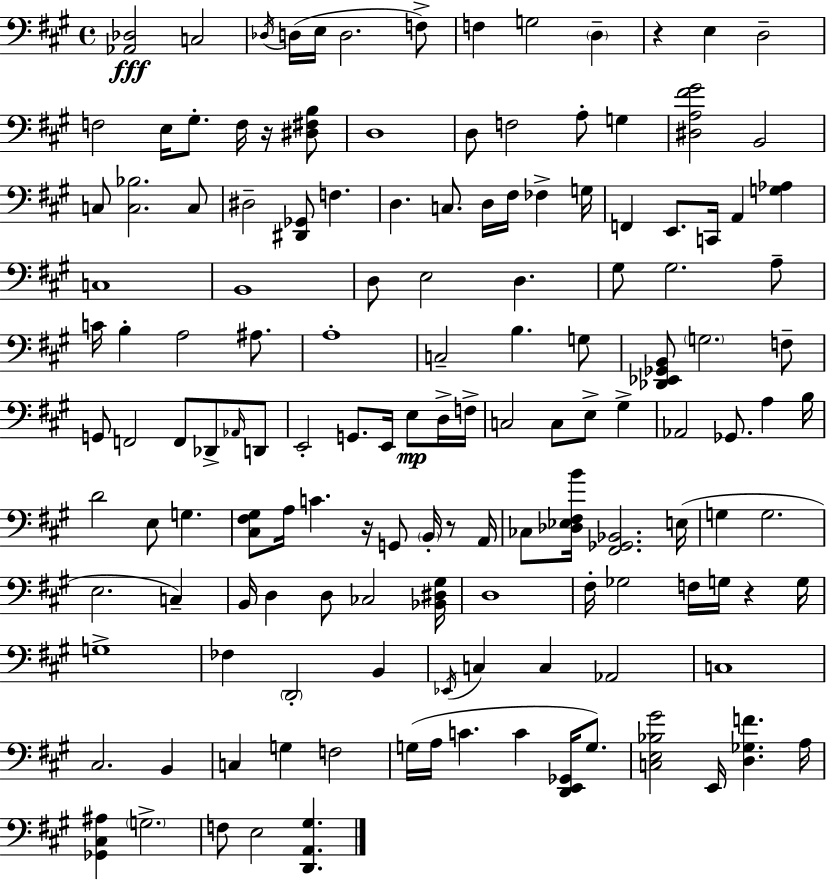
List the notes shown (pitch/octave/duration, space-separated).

[Ab2,Db3]/h C3/h {Db3/s} D3/s E3/s D3/h. F3/e F3/q G3/h D3/q R/q E3/q D3/h F3/h E3/s G#3/e. F3/s R/s [D#3,F#3,B3]/e D3/w D3/e F3/h A3/e G3/q [D#3,A3,F#4,G#4]/h B2/h C3/e [C3,Bb3]/h. C3/e D#3/h [D#2,Gb2]/e F3/q. D3/q. C3/e. D3/s F#3/s Fb3/q G3/s F2/q E2/e. C2/s A2/q [G3,Ab3]/q C3/w B2/w D3/e E3/h D3/q. G#3/e G#3/h. A3/e C4/s B3/q A3/h A#3/e. A3/w C3/h B3/q. G3/e [Db2,Eb2,Gb2,B2]/e G3/h. F3/e G2/e F2/h F2/e Db2/e {Ab2/s} D2/e E2/h G2/e. E2/s E3/e D3/s F3/s C3/h C3/e E3/e G#3/q Ab2/h Gb2/e. A3/q B3/s D4/h E3/e G3/q. [C#3,F#3,G#3]/e A3/s C4/q. R/s G2/e B2/s R/e A2/s Cb3/e [Db3,Eb3,F#3,B4]/s [F#2,Gb2,Bb2]/h. E3/s G3/q G3/h. E3/h. C3/q B2/s D3/q D3/e Cb3/h [Bb2,D#3,G#3]/s D3/w F#3/s Gb3/h F3/s G3/s R/q G3/s G3/w Fb3/q D2/h B2/q {Eb2/s} C3/q C3/q Ab2/h C3/w C#3/h. B2/q C3/q G3/q F3/h G3/s A3/s C4/q. C4/q [D2,E2,Gb2]/s G3/e. [C3,E3,Bb3,G#4]/h E2/s [D3,Gb3,F4]/q. A3/s [Gb2,C#3,A#3]/q G3/h. F3/e E3/h [D2,A2,G#3]/q.